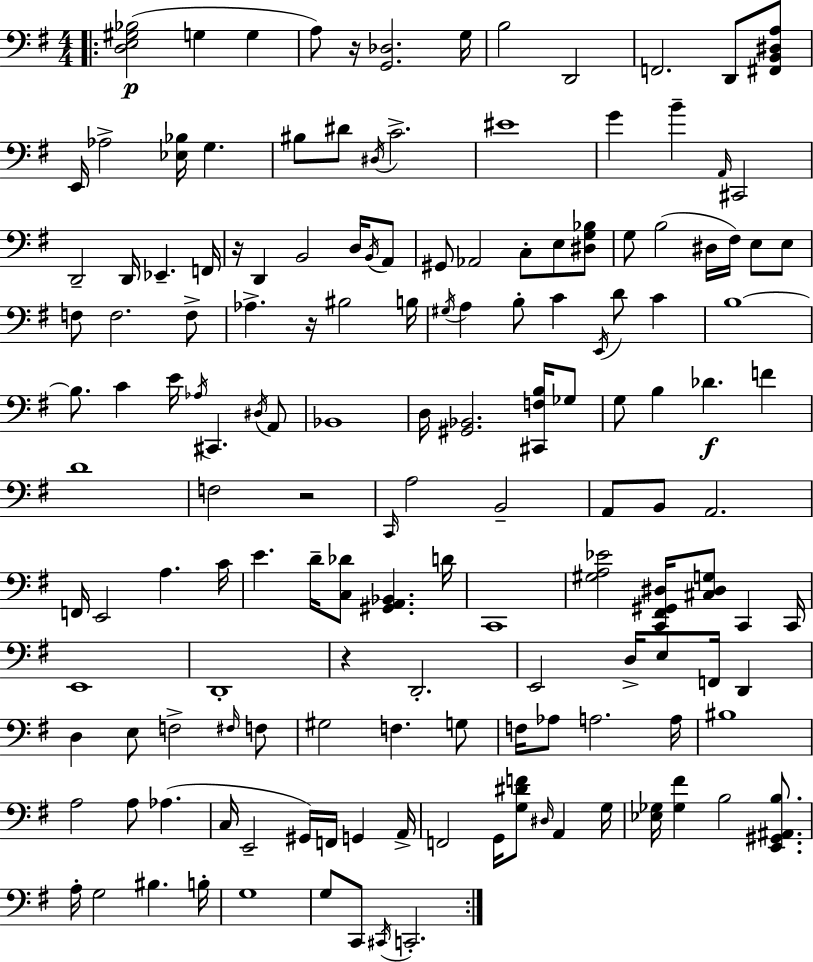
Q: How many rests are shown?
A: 5